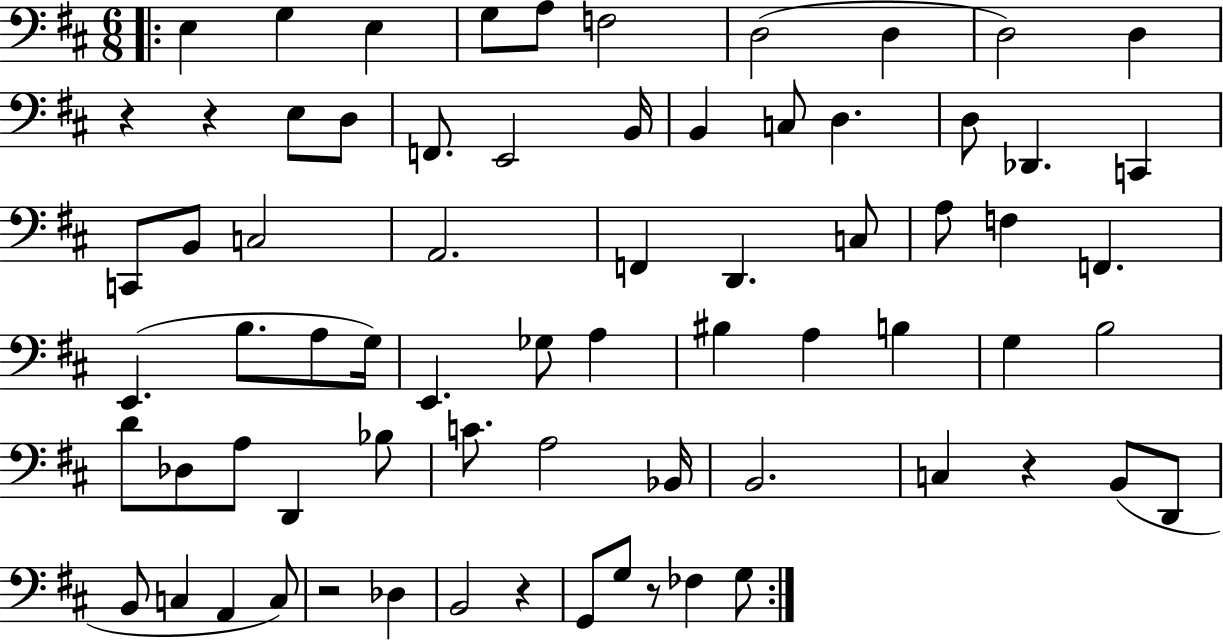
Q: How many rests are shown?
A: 6